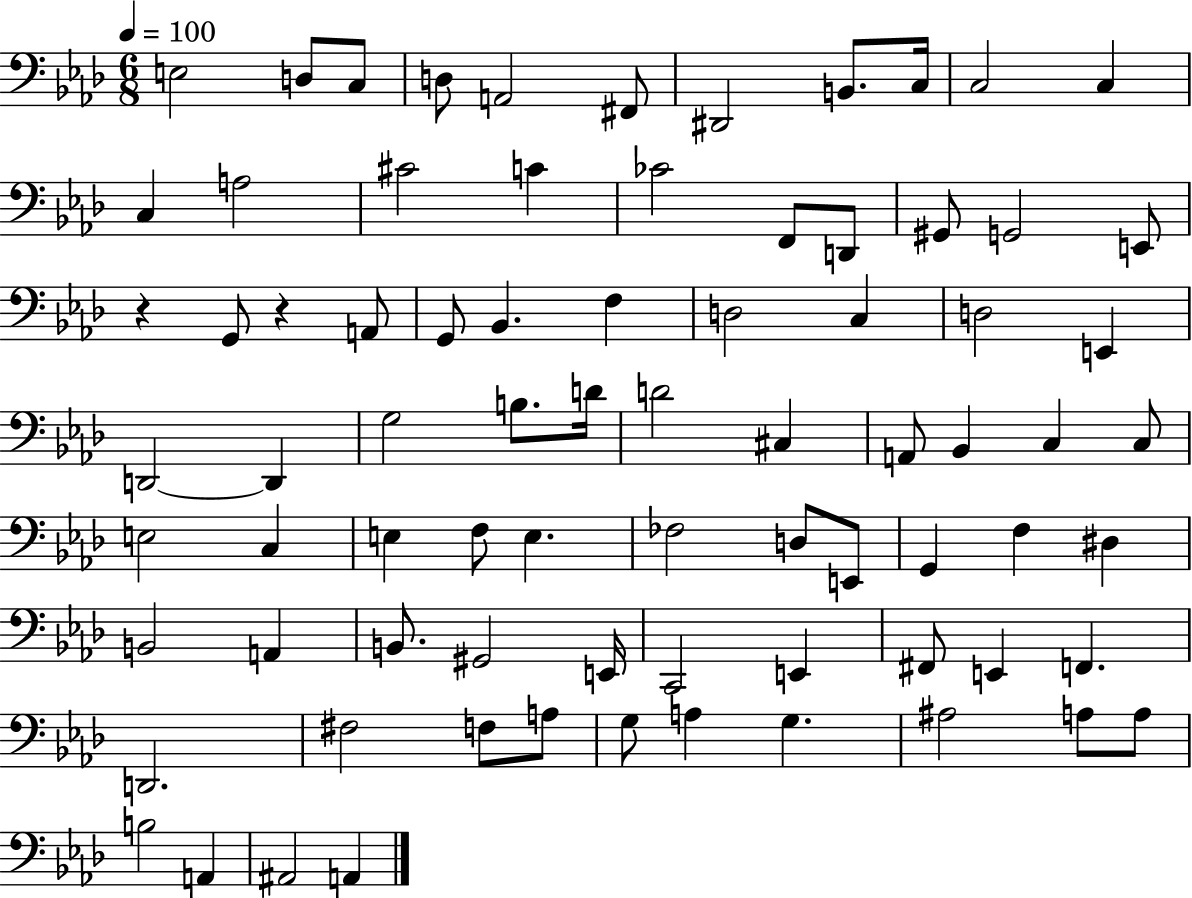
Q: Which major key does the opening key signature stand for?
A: Ab major